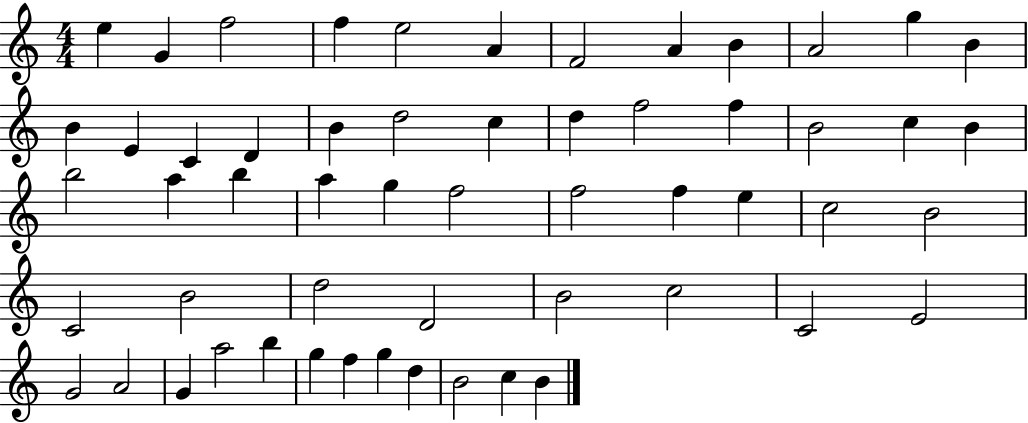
X:1
T:
M:4/4
L:1/8
K:C
e2 G2 f4 | f2 e4 A2 | F4 A2 B2 | A4 g2 B2 |
B2 E2 C2 D2 | B2 d4 c2 | d2 f4 f2 | B4 c2 B2 |
b4 a2 b2 | a2 g2 f4 | f4 f2 e2 | c4 B4 |
C4 B4 | d4 D4 | B4 c4 | C4 E4 |
G4 A4 | G2 a4 b2 | g2 f2 g2 d2 | B4 c2 B2 |]